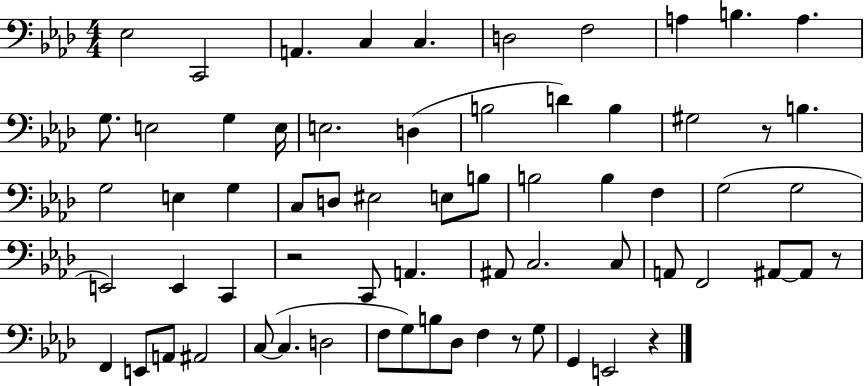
Eb3/h C2/h A2/q. C3/q C3/q. D3/h F3/h A3/q B3/q. A3/q. G3/e. E3/h G3/q E3/s E3/h. D3/q B3/h D4/q B3/q G#3/h R/e B3/q. G3/h E3/q G3/q C3/e D3/e E#3/h E3/e B3/e B3/h B3/q F3/q G3/h G3/h E2/h E2/q C2/q R/h C2/e A2/q. A#2/e C3/h. C3/e A2/e F2/h A#2/e A#2/e R/e F2/q E2/e A2/e A#2/h C3/e C3/q. D3/h F3/e G3/e B3/e Db3/e F3/q R/e G3/e G2/q E2/h R/q